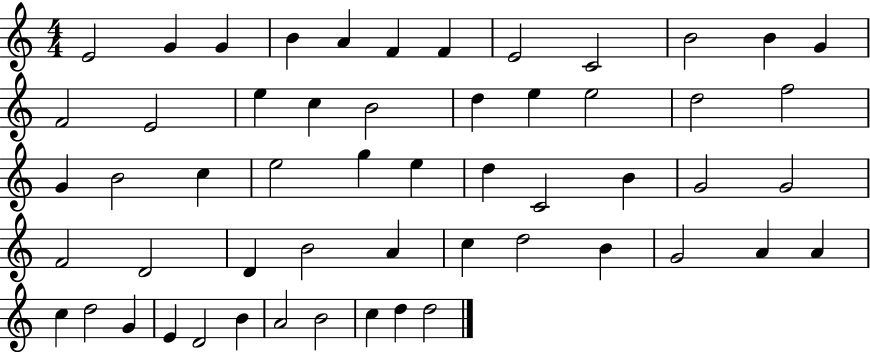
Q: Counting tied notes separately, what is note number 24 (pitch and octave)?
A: B4